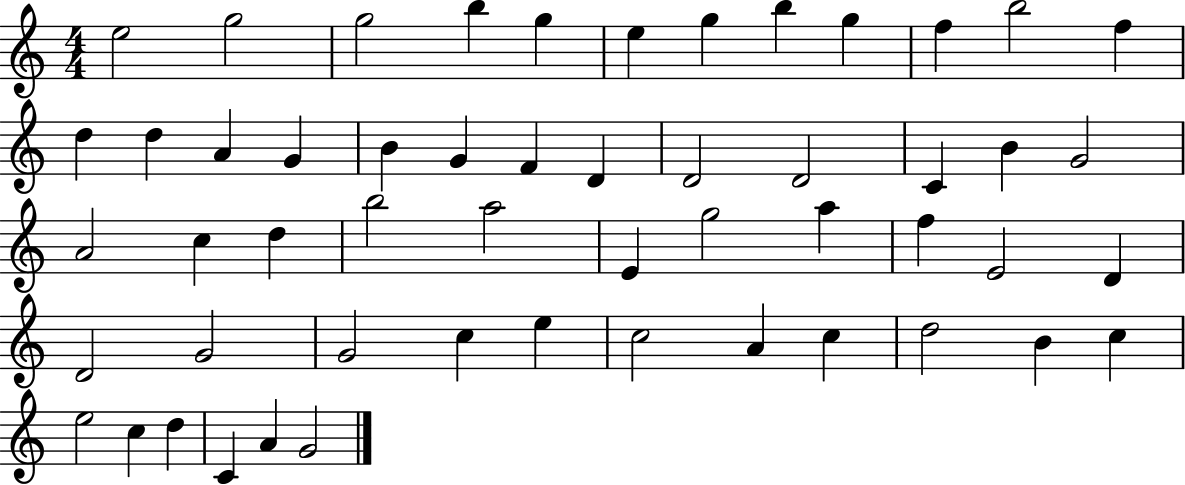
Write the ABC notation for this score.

X:1
T:
M:4/4
L:1/8
K:C
e4 g4 | g4 b2 g2 | e2 g2 b2 g2 | f2 b4 f2 |
d2 d2 A2 G2 | B2 G2 F2 D2 | D4 D4 | C2 B2 G4 |
A4 c2 d2 | b4 a4 | E2 g4 a2 | f2 E4 D2 |
D4 G4 | G4 c2 e2 | c4 A2 c2 | d4 B2 c2 |
e4 c2 d2 | C2 A2 G4 |]